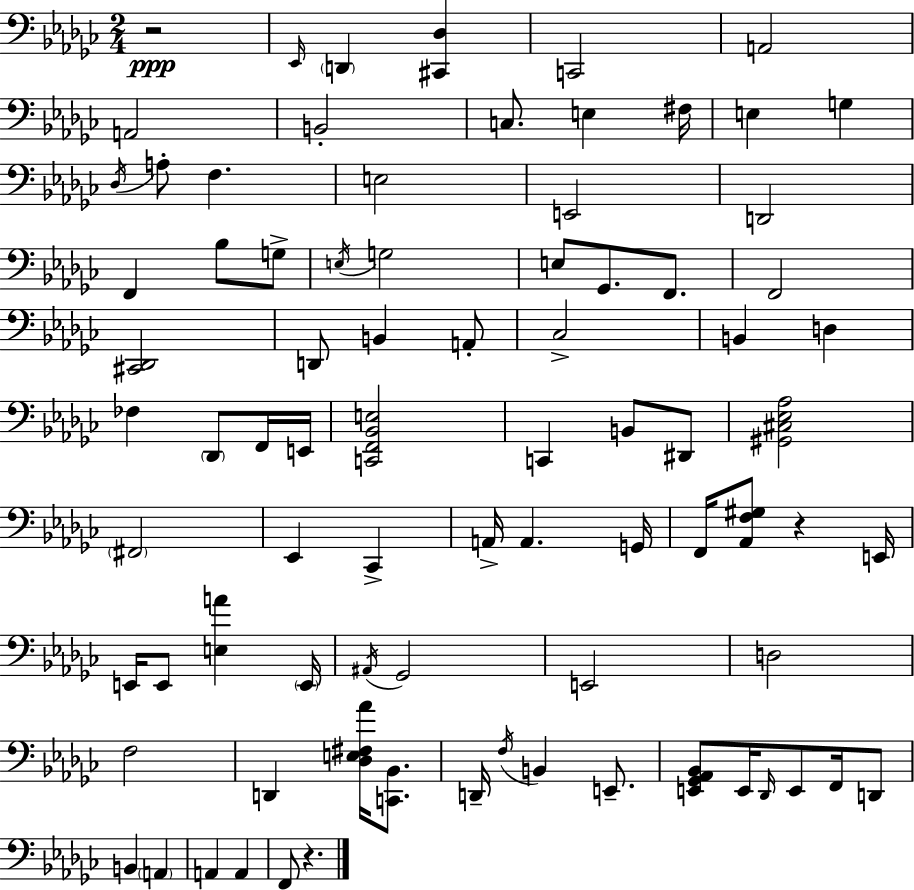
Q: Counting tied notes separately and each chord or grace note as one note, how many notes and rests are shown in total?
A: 82